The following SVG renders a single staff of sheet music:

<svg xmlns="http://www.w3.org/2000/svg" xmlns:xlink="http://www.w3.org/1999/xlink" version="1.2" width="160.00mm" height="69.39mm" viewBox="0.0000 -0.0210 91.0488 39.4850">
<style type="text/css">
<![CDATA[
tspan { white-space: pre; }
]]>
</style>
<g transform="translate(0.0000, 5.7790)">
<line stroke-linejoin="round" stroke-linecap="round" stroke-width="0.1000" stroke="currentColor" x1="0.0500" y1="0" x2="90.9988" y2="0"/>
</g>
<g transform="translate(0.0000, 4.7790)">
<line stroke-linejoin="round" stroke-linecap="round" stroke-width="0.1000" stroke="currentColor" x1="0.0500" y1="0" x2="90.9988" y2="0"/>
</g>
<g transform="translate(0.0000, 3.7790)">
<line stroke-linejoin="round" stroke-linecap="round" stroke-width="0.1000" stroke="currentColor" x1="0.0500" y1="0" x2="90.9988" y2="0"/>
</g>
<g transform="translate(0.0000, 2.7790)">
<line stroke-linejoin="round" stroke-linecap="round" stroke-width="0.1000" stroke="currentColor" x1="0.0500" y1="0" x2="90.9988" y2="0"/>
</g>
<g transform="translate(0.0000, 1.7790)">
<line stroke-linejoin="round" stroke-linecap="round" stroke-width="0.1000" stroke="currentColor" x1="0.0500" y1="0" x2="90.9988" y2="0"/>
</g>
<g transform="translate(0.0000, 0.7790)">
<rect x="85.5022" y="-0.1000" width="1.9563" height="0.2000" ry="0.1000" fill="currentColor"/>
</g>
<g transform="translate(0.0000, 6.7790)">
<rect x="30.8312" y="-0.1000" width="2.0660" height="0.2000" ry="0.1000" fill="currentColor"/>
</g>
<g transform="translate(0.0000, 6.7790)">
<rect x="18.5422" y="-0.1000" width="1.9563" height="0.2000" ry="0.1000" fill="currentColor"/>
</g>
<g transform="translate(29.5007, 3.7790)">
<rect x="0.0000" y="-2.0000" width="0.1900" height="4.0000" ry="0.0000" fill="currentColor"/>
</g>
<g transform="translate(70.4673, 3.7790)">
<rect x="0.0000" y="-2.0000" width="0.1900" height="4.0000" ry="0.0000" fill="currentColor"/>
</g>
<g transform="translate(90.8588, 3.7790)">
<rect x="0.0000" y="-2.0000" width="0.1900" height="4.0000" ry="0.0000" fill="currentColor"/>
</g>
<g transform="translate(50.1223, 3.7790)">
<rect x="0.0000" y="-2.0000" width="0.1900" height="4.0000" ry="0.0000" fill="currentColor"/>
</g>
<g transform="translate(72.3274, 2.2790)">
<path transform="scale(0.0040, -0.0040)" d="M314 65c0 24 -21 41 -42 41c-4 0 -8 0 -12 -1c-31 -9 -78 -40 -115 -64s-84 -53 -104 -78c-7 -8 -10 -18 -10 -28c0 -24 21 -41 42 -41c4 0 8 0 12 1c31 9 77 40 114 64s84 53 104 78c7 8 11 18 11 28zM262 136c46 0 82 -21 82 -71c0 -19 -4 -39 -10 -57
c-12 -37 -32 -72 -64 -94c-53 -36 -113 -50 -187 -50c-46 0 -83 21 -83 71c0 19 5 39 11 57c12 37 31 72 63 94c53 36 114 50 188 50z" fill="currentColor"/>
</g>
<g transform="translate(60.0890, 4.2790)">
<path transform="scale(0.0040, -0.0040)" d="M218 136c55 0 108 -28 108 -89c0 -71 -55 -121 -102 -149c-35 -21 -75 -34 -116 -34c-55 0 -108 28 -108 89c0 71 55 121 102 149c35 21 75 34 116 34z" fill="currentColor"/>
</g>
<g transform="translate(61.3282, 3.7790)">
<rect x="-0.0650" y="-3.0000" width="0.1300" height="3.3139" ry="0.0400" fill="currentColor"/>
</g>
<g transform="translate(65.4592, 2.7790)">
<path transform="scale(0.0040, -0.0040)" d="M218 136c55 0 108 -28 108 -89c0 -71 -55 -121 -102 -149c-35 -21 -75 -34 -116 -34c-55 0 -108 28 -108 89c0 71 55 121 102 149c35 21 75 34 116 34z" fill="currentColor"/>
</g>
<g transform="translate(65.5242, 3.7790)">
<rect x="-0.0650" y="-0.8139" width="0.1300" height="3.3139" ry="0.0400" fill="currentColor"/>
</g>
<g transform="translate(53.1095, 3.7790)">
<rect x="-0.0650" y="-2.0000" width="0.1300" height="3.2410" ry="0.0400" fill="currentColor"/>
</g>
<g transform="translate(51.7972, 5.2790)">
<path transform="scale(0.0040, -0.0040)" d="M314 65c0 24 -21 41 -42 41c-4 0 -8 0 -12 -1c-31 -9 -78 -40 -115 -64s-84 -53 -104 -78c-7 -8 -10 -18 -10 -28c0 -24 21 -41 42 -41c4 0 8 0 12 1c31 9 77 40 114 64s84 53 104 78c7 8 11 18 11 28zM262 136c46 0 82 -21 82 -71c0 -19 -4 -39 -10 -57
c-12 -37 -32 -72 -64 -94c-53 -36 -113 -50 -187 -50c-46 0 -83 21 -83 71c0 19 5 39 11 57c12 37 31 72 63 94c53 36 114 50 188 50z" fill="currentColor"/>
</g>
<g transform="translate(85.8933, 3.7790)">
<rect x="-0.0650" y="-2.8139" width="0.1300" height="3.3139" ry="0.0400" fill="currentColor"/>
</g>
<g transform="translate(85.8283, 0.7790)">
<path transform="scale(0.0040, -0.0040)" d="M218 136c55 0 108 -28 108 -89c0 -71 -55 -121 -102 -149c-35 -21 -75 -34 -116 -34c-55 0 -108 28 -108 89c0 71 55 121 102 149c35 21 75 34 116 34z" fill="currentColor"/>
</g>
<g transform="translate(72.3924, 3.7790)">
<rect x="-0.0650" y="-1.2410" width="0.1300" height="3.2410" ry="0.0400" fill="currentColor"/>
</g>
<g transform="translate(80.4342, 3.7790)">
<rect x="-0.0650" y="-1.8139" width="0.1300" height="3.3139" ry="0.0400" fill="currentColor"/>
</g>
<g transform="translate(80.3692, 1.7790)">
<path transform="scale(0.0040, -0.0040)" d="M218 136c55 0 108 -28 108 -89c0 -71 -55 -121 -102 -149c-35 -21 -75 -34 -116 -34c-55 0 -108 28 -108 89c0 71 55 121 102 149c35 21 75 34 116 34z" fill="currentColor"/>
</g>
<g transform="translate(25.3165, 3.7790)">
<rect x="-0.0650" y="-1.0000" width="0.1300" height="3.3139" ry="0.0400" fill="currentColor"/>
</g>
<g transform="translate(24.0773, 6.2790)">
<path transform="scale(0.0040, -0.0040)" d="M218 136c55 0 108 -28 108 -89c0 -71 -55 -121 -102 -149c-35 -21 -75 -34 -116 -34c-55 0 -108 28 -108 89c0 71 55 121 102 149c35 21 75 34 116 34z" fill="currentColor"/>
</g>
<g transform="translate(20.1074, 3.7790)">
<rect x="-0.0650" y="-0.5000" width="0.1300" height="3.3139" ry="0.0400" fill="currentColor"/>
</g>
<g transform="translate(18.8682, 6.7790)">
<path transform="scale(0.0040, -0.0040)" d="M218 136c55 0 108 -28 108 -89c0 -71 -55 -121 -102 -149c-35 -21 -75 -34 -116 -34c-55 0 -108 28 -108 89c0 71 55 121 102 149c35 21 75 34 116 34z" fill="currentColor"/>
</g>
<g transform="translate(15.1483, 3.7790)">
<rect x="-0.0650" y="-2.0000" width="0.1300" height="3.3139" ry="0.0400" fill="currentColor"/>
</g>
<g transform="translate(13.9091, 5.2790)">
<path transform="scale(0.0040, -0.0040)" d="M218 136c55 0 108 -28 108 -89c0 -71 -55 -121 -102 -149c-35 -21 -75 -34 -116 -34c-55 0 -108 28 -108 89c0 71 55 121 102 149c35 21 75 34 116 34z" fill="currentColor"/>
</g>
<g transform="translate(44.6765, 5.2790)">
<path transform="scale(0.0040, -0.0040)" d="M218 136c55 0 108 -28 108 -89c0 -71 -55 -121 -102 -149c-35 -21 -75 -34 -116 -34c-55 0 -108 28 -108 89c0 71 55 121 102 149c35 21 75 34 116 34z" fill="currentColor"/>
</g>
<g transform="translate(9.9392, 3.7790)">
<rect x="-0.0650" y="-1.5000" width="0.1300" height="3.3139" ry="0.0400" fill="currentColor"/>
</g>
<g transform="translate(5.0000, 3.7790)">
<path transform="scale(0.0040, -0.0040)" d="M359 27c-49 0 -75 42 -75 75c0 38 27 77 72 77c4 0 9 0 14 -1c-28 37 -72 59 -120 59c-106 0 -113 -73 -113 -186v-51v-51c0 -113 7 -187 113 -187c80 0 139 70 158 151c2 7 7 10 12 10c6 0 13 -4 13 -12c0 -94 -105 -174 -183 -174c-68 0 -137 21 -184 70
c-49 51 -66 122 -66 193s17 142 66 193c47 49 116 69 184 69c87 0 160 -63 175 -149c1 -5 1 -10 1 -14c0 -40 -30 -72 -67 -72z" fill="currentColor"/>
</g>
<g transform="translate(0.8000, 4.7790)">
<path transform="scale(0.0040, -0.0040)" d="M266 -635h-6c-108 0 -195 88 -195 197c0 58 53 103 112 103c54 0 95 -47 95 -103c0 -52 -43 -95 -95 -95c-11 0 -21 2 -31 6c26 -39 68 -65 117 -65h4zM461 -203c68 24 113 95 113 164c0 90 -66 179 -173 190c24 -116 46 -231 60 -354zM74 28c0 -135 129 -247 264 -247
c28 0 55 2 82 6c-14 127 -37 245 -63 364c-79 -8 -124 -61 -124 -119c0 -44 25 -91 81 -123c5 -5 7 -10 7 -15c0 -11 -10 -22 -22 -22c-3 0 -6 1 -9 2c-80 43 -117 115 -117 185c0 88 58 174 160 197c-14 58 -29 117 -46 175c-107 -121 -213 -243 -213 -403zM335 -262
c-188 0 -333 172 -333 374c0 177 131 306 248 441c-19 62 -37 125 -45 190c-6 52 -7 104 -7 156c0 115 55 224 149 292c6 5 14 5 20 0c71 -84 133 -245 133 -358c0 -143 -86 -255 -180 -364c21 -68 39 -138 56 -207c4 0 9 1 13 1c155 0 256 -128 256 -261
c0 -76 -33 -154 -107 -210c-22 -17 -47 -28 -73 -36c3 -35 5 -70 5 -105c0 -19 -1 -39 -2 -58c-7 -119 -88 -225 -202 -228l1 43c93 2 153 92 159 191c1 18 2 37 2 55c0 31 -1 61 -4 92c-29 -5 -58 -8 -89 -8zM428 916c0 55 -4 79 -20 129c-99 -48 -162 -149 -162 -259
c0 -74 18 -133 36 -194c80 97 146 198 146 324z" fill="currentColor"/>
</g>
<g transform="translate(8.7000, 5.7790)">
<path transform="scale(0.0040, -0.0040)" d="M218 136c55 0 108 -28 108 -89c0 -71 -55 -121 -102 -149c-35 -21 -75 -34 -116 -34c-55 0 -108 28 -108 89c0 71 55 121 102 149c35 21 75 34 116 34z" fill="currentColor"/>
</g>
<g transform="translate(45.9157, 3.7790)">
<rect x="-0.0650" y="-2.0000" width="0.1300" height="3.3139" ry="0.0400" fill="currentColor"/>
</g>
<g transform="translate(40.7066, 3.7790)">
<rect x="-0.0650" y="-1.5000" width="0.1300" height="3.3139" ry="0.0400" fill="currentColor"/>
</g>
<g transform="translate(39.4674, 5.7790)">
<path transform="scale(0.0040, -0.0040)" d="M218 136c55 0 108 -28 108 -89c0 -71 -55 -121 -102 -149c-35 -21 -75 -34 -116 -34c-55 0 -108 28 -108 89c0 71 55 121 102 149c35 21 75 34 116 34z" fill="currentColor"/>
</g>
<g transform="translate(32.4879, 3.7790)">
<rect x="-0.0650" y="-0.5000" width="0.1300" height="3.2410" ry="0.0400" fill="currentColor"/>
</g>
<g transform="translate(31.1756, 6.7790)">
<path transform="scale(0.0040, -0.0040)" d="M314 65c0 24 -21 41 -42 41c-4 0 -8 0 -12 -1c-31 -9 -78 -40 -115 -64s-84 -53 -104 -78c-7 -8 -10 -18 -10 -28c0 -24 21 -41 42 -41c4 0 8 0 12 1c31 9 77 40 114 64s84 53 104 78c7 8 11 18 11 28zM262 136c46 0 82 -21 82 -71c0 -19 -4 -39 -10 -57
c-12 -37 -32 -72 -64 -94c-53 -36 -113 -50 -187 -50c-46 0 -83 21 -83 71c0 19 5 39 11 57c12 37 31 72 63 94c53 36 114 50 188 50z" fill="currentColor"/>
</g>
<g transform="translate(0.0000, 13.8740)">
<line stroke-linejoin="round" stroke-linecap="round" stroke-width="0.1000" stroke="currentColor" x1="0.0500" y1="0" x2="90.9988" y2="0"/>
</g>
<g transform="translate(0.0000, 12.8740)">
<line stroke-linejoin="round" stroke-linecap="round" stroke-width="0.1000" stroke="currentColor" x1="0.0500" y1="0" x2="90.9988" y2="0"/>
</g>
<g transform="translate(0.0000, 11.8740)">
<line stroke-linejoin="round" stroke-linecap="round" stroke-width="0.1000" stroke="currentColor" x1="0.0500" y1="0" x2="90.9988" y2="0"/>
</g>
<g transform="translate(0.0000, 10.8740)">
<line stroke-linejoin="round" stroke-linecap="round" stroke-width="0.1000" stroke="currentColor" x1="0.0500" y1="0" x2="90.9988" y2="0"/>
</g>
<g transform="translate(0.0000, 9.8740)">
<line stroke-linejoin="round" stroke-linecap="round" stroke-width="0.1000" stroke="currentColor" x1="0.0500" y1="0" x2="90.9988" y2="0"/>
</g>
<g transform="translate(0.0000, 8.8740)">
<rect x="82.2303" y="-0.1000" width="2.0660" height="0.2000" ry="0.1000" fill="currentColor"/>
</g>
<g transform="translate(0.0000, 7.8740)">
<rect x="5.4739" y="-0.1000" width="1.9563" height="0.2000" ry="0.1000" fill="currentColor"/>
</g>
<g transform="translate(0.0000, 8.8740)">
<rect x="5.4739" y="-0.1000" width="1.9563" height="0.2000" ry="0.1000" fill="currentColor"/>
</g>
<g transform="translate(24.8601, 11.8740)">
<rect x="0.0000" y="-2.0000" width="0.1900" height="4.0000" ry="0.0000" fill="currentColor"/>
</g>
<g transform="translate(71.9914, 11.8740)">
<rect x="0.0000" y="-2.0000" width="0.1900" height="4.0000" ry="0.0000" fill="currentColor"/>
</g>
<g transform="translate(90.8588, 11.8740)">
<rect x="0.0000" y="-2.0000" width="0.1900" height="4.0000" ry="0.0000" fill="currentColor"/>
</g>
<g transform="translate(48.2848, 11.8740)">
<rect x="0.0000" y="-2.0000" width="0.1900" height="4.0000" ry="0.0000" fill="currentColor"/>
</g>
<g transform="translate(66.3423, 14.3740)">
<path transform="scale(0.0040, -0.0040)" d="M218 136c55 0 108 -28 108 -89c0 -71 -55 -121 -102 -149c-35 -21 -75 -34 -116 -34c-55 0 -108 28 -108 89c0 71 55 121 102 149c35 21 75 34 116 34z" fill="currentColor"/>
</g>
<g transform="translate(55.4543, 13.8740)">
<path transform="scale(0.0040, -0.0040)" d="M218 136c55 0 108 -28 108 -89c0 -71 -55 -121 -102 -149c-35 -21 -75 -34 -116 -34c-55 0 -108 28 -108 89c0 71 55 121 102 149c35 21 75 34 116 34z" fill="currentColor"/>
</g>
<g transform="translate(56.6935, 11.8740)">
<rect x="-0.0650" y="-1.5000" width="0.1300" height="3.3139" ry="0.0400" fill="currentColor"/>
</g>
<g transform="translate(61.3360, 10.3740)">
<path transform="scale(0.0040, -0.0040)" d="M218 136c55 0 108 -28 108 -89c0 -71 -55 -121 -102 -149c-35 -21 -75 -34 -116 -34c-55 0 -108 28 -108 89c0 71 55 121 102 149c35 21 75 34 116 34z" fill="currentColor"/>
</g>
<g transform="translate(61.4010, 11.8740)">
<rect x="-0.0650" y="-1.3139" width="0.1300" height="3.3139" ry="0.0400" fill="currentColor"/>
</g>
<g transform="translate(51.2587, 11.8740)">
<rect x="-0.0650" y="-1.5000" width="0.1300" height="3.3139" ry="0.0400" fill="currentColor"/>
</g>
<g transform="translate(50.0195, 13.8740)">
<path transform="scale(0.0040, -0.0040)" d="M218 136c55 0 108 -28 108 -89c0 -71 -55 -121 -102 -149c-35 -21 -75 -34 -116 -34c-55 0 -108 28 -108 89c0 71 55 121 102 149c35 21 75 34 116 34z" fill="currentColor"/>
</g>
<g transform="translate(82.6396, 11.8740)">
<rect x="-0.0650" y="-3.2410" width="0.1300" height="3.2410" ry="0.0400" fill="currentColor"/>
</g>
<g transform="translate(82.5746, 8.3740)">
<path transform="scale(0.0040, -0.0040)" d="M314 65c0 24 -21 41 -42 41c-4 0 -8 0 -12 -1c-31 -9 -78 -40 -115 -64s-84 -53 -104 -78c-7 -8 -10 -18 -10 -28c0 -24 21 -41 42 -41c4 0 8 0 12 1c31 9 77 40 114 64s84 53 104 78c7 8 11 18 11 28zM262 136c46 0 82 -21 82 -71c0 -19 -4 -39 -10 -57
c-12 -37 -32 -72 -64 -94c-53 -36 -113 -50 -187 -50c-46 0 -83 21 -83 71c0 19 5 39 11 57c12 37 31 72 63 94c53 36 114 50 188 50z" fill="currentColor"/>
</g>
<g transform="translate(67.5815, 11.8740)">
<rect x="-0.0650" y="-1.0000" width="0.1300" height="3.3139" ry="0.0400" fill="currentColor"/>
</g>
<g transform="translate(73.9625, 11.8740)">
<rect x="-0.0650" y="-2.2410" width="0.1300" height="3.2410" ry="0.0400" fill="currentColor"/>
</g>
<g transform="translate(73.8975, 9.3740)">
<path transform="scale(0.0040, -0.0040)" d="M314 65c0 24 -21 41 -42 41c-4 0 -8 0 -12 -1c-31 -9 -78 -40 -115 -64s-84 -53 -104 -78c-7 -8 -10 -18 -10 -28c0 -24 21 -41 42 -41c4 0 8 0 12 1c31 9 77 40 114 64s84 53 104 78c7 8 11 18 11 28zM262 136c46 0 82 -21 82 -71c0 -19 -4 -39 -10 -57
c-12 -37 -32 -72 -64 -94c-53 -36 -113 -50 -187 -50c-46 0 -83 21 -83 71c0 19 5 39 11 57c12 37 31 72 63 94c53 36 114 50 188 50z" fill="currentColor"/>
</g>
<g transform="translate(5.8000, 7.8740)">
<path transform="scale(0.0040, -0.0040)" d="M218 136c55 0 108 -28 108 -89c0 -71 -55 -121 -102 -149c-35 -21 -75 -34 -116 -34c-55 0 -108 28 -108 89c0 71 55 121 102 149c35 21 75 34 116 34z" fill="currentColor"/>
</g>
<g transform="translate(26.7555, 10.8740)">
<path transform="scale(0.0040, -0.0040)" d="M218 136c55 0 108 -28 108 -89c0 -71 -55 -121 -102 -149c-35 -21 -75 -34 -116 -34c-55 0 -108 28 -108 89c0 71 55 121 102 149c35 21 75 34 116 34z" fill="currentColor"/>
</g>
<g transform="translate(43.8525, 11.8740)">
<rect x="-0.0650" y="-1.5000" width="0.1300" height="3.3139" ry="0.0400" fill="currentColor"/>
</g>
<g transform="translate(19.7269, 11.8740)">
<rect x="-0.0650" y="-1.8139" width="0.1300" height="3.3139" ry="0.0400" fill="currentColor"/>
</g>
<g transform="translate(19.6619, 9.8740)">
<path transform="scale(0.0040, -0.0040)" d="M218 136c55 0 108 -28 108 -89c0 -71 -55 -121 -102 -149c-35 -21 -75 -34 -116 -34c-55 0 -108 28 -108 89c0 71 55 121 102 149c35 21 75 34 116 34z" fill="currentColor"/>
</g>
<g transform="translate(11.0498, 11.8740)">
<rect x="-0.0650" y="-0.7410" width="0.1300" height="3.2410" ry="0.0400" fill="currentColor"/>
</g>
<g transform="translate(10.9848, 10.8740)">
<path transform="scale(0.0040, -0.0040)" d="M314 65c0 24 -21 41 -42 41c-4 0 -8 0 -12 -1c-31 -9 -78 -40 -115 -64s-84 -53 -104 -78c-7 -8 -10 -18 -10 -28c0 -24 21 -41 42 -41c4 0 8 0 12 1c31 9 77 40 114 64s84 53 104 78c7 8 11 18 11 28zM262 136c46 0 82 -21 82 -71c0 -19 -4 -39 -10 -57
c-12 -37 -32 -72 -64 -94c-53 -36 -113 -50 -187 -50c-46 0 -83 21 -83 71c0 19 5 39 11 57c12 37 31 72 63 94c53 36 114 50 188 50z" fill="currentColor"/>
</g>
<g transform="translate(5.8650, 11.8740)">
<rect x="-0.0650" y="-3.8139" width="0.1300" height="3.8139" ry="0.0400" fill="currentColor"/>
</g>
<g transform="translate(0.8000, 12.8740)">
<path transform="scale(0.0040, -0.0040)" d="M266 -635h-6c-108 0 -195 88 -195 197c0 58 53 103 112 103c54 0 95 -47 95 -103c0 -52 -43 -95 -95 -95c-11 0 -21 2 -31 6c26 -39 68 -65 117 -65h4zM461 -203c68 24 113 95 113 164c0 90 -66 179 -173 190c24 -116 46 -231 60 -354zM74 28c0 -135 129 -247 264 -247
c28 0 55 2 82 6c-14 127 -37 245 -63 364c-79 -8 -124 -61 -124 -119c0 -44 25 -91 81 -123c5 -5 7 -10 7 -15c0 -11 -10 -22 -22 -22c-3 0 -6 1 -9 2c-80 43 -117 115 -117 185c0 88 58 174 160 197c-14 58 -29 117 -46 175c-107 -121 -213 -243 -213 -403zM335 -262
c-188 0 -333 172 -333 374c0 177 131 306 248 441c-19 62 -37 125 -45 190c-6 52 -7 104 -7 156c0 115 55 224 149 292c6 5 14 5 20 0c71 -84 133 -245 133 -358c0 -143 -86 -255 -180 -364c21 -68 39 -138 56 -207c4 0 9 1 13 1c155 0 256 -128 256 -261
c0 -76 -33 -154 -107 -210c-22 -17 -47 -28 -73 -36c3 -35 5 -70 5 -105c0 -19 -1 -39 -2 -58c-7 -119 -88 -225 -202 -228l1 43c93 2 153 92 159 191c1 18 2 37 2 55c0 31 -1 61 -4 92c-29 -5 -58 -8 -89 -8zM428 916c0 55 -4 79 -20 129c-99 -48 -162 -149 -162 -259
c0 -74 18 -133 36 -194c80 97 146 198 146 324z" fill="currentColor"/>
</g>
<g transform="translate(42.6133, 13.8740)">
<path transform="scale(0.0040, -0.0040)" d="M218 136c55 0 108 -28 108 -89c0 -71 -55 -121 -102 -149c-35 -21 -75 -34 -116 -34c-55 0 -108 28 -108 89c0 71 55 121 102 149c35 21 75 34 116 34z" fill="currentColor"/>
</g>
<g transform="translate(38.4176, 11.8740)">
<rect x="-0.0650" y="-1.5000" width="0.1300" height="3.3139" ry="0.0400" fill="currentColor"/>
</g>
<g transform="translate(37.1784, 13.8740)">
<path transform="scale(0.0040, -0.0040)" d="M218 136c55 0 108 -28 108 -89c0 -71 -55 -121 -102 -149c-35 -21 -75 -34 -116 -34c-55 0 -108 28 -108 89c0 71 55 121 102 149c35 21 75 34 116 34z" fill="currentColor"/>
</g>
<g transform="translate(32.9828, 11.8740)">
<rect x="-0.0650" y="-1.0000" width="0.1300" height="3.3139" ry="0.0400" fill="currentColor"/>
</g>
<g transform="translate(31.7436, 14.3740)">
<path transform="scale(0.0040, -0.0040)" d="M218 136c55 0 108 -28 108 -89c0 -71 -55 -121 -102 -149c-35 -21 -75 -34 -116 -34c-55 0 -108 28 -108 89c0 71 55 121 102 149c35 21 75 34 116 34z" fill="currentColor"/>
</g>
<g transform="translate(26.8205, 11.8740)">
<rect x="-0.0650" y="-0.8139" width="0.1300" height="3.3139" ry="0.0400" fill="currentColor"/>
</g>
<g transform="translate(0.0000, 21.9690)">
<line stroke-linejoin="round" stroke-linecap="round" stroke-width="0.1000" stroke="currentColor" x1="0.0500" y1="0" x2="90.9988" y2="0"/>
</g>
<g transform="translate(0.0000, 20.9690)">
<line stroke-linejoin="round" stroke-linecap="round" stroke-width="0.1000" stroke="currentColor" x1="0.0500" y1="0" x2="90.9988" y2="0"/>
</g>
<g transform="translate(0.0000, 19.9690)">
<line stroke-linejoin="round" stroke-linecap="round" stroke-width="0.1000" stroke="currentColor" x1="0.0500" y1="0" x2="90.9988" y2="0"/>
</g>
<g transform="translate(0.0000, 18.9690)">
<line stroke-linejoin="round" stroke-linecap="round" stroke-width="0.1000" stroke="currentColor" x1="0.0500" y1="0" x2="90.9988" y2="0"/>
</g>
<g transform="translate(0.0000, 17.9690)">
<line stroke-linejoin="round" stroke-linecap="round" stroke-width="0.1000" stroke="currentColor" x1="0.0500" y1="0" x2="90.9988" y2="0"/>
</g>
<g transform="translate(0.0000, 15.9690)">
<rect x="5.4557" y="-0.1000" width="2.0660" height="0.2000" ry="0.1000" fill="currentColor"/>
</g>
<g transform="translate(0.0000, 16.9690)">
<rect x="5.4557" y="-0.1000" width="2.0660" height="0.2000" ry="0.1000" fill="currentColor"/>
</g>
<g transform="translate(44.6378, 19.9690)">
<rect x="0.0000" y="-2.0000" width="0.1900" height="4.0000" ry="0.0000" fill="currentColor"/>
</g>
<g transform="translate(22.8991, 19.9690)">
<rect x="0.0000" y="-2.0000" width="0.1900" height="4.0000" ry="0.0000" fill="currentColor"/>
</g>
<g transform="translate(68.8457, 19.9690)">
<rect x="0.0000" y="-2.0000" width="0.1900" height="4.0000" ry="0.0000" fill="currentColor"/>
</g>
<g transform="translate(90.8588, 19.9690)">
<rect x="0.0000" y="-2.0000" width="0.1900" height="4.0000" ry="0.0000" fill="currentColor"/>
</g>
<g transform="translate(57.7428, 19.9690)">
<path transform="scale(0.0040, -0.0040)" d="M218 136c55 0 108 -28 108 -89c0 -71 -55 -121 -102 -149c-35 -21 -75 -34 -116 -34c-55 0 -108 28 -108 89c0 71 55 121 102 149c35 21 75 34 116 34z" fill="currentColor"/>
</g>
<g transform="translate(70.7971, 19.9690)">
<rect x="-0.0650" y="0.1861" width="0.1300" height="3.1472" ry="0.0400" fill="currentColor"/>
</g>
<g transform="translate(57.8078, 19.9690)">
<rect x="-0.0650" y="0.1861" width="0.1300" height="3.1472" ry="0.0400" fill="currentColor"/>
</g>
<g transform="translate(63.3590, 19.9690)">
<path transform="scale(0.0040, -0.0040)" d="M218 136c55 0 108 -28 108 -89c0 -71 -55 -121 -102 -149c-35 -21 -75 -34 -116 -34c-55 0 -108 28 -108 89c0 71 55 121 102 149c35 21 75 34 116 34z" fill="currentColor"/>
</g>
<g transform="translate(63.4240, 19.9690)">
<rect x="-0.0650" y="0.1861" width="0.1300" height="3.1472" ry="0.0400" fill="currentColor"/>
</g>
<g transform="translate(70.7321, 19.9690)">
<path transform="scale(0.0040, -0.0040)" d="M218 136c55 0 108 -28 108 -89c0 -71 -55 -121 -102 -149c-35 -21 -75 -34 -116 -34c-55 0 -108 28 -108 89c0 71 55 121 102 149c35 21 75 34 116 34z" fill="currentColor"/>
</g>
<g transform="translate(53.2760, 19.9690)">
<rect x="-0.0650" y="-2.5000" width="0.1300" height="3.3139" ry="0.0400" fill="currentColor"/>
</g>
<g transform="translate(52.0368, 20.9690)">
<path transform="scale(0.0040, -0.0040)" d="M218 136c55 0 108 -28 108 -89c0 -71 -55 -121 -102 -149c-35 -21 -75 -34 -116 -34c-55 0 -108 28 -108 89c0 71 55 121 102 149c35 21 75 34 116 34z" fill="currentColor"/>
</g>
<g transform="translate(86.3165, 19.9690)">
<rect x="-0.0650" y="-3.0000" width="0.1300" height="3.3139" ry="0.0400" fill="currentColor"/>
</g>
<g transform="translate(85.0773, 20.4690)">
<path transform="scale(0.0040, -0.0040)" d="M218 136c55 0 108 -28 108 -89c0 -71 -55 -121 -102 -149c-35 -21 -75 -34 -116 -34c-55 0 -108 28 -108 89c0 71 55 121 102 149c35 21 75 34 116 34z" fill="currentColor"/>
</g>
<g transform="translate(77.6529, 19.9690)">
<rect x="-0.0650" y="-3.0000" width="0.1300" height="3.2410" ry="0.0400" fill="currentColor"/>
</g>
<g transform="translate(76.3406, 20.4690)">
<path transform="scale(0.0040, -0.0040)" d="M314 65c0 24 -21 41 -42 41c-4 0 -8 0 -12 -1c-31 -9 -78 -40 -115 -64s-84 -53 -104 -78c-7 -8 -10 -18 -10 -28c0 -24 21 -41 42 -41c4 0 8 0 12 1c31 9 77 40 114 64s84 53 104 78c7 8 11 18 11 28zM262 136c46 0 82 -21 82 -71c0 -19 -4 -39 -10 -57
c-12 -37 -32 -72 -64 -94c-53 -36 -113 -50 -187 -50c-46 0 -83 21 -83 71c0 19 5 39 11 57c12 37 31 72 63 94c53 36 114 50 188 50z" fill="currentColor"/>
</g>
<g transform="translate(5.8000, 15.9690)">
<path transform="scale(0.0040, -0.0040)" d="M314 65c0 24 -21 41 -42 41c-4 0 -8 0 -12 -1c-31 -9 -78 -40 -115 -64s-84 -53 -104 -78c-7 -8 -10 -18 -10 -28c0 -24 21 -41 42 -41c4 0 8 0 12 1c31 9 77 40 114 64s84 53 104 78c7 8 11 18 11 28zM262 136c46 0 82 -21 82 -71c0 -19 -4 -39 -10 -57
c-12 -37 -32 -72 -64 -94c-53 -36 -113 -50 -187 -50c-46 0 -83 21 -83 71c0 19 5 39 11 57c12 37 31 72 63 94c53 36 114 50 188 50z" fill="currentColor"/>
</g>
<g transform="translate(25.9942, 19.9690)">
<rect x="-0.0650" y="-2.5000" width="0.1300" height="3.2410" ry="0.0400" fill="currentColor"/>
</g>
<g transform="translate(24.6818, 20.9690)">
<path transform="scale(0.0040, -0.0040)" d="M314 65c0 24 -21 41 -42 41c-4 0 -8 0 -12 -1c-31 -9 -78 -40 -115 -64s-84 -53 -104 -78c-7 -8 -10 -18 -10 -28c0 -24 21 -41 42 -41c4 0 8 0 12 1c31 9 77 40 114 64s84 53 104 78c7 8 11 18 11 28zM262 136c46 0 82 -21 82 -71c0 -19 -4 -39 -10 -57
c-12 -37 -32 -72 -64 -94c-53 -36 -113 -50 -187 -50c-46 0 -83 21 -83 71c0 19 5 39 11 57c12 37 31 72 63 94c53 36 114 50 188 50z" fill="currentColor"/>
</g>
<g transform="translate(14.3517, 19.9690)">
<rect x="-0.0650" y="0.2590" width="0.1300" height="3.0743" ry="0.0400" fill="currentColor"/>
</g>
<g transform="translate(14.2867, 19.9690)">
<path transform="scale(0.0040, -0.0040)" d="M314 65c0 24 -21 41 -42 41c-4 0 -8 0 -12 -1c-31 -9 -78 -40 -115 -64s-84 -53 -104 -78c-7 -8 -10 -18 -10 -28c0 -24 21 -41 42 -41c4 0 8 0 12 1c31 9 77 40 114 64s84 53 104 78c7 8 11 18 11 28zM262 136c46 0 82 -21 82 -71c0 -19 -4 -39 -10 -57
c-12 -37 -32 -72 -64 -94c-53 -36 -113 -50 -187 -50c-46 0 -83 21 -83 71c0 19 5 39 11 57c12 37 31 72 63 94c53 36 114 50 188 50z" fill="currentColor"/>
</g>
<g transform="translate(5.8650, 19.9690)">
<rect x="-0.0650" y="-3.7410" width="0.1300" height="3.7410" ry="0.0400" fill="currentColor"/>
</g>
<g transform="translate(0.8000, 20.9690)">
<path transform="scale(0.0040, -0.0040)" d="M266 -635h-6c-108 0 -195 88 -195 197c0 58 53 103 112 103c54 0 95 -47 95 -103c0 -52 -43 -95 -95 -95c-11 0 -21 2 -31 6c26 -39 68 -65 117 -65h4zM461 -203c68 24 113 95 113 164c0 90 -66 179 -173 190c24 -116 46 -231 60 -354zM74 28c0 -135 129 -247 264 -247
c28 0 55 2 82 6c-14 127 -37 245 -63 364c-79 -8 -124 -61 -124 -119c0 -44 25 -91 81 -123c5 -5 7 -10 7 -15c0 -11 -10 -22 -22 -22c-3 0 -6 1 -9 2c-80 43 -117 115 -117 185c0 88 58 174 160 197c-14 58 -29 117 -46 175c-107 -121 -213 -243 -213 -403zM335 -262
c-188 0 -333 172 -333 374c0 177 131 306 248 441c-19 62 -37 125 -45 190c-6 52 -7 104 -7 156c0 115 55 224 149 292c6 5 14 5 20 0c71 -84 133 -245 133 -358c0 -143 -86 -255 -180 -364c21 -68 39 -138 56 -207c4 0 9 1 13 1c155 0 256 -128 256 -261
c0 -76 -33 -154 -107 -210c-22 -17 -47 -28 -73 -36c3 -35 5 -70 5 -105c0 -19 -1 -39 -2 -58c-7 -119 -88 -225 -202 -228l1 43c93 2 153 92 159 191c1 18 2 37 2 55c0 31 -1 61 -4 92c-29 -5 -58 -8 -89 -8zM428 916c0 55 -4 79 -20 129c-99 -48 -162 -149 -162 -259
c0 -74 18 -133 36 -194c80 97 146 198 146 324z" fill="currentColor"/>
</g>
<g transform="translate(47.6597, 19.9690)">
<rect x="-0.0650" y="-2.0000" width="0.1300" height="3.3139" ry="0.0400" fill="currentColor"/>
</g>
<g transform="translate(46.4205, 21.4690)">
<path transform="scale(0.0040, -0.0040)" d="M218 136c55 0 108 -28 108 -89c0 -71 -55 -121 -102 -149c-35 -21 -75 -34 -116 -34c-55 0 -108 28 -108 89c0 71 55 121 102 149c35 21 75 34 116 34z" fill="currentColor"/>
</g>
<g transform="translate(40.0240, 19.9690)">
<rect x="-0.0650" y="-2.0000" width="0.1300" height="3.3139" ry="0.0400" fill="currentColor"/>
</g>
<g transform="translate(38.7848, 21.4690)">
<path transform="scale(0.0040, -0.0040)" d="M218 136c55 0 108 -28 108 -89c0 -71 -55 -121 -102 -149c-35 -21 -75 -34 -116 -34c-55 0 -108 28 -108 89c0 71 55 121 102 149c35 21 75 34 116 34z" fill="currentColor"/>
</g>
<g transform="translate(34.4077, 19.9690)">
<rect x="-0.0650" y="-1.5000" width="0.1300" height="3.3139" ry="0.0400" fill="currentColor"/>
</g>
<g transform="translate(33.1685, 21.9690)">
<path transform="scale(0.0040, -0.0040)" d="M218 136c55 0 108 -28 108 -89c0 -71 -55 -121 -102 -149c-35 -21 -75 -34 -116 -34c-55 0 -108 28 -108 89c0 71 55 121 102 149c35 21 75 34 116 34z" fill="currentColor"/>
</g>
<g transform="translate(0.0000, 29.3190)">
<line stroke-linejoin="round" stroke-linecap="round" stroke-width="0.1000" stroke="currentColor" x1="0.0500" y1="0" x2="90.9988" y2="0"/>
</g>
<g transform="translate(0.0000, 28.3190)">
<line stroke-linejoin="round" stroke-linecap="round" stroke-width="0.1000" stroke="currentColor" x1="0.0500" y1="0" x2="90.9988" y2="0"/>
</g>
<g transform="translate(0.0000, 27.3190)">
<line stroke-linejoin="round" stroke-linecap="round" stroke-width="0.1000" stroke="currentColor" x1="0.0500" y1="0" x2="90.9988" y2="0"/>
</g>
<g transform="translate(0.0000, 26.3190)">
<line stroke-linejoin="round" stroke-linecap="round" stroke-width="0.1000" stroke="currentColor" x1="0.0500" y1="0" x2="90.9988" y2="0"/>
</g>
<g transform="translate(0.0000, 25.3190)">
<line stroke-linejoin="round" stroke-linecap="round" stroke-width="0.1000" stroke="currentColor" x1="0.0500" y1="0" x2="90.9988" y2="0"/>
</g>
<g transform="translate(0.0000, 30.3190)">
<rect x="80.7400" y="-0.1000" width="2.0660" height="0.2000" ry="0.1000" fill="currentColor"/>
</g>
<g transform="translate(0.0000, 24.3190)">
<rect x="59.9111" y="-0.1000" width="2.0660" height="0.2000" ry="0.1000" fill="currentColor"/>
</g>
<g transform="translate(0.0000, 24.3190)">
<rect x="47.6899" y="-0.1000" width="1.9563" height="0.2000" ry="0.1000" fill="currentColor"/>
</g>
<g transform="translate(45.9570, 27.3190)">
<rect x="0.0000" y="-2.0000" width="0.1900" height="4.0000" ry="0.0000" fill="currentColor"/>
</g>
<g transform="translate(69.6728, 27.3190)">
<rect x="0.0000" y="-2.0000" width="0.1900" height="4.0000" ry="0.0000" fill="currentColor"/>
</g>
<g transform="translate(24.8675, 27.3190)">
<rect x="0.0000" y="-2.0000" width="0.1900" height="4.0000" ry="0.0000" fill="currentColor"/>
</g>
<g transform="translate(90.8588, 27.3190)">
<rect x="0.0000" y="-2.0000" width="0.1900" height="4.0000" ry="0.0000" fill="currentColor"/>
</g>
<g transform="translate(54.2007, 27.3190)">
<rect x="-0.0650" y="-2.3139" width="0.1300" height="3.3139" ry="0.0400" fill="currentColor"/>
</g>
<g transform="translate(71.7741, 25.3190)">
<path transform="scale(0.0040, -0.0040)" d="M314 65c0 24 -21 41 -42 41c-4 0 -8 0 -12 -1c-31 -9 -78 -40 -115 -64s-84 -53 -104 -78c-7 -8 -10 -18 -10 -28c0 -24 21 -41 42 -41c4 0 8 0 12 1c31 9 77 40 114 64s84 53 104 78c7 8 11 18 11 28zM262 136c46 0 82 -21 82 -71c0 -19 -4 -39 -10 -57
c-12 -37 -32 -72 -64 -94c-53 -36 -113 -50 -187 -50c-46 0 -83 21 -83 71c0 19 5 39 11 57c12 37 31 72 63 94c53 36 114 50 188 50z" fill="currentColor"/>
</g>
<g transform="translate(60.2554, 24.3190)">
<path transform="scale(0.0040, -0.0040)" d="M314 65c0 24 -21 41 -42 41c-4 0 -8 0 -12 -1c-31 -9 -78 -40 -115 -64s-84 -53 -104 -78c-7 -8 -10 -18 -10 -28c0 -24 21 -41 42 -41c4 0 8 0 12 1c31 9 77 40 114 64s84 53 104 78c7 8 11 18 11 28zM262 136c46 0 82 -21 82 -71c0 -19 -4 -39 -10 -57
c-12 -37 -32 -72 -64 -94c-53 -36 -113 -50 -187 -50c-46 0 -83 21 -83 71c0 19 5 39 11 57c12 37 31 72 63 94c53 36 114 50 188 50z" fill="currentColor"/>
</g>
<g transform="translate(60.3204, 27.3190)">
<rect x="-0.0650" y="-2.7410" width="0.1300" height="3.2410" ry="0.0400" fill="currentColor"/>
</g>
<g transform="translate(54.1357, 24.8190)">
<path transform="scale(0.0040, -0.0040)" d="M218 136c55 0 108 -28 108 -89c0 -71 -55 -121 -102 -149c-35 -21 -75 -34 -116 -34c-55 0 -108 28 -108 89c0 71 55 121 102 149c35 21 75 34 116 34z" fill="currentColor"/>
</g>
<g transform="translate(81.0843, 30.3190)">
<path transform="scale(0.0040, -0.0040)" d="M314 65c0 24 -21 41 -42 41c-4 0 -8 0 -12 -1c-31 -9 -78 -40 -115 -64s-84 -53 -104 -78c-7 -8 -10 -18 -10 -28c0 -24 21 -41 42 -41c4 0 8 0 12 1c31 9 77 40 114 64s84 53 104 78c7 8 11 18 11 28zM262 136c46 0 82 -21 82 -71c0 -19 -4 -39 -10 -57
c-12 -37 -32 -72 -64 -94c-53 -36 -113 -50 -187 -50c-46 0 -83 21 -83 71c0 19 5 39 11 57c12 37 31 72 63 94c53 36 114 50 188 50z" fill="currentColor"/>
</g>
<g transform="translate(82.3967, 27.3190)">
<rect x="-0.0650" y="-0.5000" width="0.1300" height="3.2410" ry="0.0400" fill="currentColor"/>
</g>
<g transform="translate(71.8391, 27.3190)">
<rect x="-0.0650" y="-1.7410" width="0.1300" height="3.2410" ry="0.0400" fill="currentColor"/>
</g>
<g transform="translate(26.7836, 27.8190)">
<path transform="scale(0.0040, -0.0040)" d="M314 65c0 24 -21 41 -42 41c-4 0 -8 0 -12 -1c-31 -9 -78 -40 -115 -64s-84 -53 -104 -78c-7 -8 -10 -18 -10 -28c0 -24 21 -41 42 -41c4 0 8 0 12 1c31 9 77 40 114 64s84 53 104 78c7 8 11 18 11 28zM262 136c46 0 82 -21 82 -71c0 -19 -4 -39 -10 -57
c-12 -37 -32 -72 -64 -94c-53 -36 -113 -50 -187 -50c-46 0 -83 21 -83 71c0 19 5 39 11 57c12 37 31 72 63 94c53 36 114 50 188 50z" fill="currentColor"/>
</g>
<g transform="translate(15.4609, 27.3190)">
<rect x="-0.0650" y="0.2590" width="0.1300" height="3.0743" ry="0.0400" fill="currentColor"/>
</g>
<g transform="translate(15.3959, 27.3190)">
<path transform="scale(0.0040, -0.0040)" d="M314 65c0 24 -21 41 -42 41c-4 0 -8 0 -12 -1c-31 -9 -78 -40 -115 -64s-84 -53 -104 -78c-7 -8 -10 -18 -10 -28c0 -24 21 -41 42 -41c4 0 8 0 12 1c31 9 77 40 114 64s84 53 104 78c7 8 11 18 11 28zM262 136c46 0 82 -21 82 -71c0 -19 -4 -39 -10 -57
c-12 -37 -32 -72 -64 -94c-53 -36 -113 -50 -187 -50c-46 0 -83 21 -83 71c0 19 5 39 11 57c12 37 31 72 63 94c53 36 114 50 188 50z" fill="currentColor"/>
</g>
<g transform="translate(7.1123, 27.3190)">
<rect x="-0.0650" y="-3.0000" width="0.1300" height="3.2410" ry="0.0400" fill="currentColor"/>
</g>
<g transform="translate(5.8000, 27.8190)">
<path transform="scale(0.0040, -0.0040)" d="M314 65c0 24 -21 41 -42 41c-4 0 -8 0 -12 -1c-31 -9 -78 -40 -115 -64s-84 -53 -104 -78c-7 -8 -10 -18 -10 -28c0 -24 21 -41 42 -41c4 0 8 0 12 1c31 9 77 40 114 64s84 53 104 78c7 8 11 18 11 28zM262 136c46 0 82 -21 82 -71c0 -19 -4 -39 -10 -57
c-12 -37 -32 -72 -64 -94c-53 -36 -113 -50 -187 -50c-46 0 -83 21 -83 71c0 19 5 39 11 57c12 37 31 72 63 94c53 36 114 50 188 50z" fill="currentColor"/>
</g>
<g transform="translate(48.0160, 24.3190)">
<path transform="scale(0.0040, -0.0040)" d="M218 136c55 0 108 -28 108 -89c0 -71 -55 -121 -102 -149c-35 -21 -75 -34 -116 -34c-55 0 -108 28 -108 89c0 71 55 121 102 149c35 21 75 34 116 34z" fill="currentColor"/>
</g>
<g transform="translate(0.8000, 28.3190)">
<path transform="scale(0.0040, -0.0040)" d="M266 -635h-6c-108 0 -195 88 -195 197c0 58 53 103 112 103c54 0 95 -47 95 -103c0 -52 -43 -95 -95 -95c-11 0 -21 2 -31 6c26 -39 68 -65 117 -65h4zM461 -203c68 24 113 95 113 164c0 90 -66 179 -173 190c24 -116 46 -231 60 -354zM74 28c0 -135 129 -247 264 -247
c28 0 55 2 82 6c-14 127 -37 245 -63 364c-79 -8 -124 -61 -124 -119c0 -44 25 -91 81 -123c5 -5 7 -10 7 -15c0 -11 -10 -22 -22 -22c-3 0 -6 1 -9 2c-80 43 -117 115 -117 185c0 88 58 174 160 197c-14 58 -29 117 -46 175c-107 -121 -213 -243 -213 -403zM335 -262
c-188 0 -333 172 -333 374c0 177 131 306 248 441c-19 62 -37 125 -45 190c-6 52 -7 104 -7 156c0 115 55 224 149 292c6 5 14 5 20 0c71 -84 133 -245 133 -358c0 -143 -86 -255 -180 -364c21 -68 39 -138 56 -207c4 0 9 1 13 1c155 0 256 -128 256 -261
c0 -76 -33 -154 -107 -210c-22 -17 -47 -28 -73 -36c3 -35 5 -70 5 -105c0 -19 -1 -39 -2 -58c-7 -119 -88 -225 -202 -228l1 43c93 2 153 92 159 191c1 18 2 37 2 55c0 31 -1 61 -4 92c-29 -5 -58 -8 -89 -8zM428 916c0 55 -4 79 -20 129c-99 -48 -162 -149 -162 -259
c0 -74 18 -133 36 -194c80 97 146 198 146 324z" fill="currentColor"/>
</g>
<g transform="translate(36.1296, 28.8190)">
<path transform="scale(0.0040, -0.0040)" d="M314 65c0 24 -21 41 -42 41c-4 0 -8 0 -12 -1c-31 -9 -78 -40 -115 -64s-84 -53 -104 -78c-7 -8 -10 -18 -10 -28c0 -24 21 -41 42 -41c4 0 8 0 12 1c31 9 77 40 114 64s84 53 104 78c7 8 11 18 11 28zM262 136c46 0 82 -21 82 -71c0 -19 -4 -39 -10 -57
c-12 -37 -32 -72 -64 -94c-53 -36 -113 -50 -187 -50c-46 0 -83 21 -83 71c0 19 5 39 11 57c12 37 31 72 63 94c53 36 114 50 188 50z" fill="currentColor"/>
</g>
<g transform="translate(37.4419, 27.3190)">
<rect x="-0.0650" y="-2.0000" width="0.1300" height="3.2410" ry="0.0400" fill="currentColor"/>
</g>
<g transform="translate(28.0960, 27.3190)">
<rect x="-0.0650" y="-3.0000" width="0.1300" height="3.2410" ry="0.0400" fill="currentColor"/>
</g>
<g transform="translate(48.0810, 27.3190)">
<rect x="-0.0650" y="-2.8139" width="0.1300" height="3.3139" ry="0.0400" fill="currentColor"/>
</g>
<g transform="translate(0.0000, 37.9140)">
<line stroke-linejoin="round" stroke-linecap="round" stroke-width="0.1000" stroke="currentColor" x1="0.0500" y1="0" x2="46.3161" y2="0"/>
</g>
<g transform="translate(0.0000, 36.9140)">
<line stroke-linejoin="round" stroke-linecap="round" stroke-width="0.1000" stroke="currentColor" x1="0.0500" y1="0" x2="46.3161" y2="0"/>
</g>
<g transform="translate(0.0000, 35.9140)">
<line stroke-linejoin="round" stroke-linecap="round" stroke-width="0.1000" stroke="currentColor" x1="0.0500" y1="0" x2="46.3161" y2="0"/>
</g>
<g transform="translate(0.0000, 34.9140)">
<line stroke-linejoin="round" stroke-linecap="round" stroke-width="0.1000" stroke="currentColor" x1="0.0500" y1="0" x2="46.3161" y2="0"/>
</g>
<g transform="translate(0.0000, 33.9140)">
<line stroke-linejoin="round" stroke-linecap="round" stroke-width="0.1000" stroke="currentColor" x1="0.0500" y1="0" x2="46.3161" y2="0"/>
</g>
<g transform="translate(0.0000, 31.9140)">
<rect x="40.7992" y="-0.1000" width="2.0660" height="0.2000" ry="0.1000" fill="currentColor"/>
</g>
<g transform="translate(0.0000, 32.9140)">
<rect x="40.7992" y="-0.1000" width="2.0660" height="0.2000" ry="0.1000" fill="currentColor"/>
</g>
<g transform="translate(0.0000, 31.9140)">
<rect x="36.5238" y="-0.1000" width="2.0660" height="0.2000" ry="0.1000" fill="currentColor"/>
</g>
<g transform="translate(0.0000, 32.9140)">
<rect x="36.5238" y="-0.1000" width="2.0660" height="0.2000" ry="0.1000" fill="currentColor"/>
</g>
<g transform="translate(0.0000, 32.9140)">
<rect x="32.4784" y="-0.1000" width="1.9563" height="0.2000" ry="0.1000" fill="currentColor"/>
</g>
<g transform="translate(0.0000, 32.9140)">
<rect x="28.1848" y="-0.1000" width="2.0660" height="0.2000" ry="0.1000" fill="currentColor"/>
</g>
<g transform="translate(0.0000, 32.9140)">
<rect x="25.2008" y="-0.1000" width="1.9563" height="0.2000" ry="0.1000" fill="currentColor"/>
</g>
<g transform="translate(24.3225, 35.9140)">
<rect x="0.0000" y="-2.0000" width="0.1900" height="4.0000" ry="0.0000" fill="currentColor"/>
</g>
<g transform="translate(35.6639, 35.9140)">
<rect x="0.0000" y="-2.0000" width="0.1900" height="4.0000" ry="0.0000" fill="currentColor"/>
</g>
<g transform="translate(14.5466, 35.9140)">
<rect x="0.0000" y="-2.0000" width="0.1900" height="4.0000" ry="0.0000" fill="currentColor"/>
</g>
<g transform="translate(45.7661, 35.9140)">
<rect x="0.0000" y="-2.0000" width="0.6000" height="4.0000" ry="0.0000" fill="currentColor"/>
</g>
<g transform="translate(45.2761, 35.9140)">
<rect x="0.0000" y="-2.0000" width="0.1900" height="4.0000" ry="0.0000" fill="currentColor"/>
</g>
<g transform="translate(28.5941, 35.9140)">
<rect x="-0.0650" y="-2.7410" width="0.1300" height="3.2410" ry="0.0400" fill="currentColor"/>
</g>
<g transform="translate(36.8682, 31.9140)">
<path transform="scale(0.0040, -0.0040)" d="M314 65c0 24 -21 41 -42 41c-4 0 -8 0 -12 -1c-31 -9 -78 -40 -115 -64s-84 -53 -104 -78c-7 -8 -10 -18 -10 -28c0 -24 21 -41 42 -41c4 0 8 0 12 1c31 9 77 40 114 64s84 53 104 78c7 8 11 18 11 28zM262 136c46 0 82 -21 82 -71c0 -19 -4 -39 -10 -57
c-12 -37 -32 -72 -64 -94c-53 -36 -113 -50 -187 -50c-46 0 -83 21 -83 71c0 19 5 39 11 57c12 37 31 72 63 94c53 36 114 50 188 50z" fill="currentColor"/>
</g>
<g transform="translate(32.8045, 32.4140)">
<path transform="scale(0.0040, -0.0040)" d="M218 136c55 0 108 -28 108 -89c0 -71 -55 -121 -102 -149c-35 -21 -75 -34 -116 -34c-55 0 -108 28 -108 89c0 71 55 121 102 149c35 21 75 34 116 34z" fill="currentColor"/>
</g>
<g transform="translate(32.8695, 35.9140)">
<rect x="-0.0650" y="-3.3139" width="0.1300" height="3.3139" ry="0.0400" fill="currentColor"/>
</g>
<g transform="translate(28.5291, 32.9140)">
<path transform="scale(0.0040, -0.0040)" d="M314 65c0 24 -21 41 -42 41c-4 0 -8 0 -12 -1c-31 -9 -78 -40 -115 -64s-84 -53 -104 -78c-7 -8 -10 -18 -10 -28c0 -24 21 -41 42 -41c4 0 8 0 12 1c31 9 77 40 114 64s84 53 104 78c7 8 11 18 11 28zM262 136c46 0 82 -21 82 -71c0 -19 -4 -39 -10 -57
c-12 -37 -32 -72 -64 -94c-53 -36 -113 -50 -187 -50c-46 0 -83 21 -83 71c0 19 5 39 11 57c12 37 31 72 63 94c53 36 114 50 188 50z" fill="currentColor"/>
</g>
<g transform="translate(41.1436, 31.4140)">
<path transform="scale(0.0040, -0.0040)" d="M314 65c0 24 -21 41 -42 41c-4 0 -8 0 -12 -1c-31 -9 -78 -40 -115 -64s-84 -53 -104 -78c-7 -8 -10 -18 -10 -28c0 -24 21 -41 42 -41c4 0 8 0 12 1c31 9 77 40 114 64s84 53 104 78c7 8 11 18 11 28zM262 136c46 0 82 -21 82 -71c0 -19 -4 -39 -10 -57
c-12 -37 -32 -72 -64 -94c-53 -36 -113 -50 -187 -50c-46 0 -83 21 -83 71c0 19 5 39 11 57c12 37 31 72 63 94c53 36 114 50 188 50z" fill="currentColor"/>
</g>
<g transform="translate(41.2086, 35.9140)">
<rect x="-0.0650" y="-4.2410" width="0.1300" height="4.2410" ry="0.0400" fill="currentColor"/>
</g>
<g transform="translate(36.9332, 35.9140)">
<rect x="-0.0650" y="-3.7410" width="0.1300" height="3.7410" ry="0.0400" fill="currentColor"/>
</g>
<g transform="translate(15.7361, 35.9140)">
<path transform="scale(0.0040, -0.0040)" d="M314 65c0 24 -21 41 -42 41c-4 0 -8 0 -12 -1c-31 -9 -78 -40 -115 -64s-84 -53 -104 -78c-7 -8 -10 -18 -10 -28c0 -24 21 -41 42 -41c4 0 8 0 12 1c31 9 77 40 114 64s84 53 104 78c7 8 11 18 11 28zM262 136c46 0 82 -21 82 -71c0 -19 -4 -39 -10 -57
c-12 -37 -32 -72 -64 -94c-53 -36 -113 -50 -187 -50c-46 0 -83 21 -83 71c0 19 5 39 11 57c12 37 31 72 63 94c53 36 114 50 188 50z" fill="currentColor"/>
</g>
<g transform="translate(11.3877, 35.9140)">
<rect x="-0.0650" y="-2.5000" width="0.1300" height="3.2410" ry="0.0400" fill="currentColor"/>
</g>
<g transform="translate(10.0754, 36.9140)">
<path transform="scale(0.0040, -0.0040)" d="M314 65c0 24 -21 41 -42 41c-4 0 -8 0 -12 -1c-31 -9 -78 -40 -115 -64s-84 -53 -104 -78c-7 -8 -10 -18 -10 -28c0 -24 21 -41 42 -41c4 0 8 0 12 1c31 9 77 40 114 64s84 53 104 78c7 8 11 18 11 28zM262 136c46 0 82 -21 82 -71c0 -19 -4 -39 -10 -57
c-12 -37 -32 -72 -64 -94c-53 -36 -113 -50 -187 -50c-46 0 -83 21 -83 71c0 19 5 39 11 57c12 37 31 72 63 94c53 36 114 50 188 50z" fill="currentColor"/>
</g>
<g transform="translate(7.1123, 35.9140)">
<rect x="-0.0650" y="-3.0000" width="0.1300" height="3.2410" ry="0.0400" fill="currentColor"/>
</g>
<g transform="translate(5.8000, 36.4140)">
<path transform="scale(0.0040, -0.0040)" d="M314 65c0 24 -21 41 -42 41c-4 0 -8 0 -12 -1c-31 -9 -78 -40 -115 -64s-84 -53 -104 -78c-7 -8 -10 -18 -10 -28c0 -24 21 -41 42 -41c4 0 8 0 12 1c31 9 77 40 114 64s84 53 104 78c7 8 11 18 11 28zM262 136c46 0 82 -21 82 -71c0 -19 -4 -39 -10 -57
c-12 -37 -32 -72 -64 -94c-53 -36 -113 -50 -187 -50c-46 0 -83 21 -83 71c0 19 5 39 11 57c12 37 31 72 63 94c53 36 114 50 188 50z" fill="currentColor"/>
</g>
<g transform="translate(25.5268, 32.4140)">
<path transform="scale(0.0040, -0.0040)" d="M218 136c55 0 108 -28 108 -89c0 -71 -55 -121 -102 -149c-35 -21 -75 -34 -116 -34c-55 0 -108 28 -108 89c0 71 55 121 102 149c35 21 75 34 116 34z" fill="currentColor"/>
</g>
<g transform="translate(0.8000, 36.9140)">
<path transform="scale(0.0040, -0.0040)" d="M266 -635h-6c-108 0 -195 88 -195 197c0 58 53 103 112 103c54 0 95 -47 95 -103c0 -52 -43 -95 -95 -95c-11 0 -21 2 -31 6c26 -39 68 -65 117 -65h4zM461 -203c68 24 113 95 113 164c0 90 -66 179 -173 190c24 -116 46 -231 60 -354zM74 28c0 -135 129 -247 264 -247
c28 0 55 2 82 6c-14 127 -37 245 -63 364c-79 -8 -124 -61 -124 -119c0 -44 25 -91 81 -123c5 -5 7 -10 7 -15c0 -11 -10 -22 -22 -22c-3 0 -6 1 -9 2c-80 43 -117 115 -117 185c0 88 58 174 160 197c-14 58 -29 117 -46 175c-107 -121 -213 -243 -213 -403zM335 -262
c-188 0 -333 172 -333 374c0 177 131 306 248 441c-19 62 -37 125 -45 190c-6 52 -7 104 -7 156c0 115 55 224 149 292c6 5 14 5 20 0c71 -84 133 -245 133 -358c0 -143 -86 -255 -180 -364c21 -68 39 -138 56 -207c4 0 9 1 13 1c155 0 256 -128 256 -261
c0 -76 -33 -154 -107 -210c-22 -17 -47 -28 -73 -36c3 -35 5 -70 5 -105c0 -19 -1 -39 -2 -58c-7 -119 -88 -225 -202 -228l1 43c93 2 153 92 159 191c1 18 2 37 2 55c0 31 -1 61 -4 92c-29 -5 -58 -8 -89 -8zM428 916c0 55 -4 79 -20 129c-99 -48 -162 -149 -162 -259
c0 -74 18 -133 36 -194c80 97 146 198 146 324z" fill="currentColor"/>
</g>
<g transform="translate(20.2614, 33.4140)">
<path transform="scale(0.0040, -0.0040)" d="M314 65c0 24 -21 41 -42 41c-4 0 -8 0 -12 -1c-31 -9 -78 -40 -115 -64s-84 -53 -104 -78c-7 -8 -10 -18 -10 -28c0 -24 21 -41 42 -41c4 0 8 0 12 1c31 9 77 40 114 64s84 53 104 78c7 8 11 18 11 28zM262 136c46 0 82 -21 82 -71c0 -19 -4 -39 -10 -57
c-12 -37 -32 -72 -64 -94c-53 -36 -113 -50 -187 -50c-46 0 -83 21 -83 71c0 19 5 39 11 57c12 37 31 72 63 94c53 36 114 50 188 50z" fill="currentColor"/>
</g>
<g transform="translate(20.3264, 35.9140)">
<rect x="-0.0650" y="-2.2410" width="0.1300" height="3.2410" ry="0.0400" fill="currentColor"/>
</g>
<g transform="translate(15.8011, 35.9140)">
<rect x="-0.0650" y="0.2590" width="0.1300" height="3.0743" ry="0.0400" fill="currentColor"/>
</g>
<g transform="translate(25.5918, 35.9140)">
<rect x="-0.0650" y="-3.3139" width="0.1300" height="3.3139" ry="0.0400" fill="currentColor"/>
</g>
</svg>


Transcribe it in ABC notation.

X:1
T:
M:C
L:1/8
K:C
E2 F2 C2 D2 | C4 E2 F2 | F4 A2 d2 | e4 f2 a2 |
c'2 d4 f2 | d2 D2 E2 E2 | E2 E2 e2 D2 | g4 b4 |
c'4 B4 | G4 E2 F2 | F2 G2 B2 B2 | B2 A4 A2 |
A4 B4 | A4 F4 | a2 g2 a4 | f4 C4 |
A4 G4 | B4 g4 | b2 a4 b2 | c'4 d'4 |]